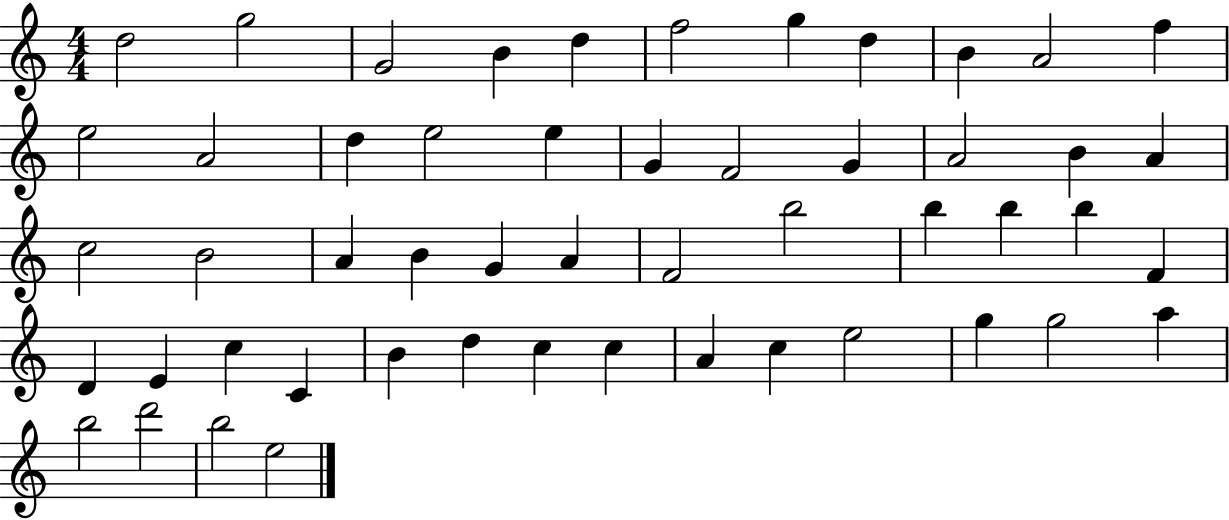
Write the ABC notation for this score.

X:1
T:
M:4/4
L:1/8
K:C
d4 g4 | G4 B2 d2 | f4 g2 d2 | B2 A4 f2 |
e4 A4 | d2 e4 e2 | G2 F4 G2 | A4 B2 A2 |
c4 B4 | A2 B2 G2 A2 | F4 b4 | b2 b2 b2 F2 |
D2 E2 c2 C2 | B2 d2 c2 c2 | A2 c2 e4 | g2 g4 a2 |
b4 d'4 | b4 e4 |]